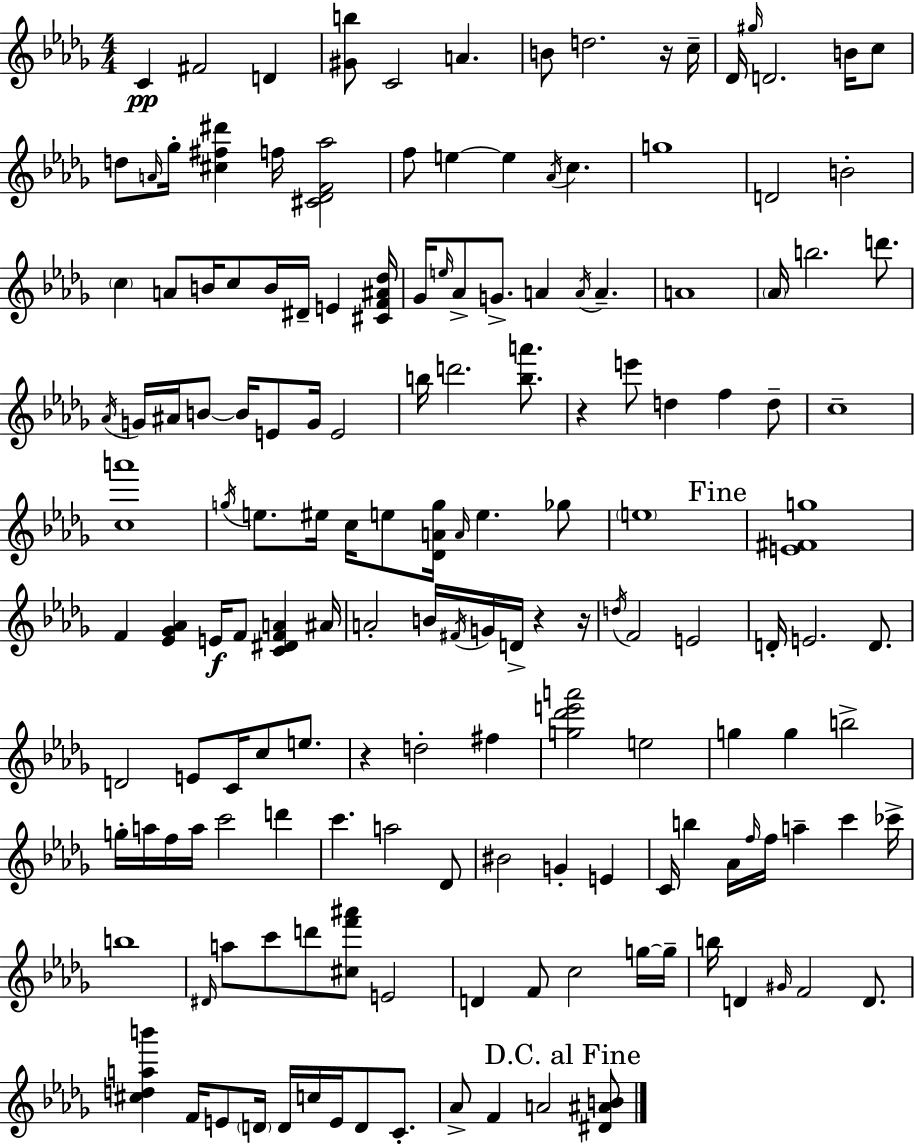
C4/q F#4/h D4/q [G#4,B5]/e C4/h A4/q. B4/e D5/h. R/s C5/s Db4/s {G#5/s} D4/h. B4/s C5/e D5/e {A4/s} Gb5/s [C#5,F#5,D#6]/q F5/s [C#4,Db4,F4,Ab5]/h F5/e E5/q E5/q {Ab4/s} C5/q. G5/w D4/h B4/h C5/q A4/e B4/s C5/e B4/s D#4/s E4/q [C#4,F4,A#4,Db5]/s Gb4/s {E5/s} Ab4/e G4/e. A4/q {A4/s} A4/q. A4/w Ab4/s B5/h. D6/e. {Ab4/s} G4/s A#4/s B4/e B4/s E4/e G4/s E4/h B5/s D6/h. [B5,A6]/e. R/q E6/e D5/q F5/q D5/e C5/w [C5,A6]/w {G5/s} E5/e. E#5/s C5/s E5/e [Db4,A4,G5]/s {A4/s} E5/q. Gb5/e E5/w [E4,F#4,G5]/w F4/q [Eb4,Gb4,Ab4]/q E4/s F4/e [C4,D#4,F4,A4]/q A#4/s A4/h B4/s {F#4/s} G4/s D4/s R/q R/s {D5/s} F4/h E4/h D4/s E4/h. D4/e. D4/h E4/e C4/s C5/e E5/e. R/q D5/h F#5/q [G5,Db6,E6,A6]/h E5/h G5/q G5/q B5/h G5/s A5/s F5/s A5/s C6/h D6/q C6/q. A5/h Db4/e B#4/h G4/q E4/q C4/s B5/q Ab4/s {F5/s} F5/s A5/q C6/q Cb6/s B5/w {D#4/s} A5/e C6/e D6/e [C#5,F6,A#6]/e E4/h D4/q F4/e C5/h G5/s G5/s B5/s D4/q {G#4/s} F4/h D4/e. [C#5,D5,A5,B6]/q F4/s E4/e D4/s D4/s C5/s E4/s D4/e C4/e. Ab4/e F4/q A4/h [D#4,A#4,B4]/e